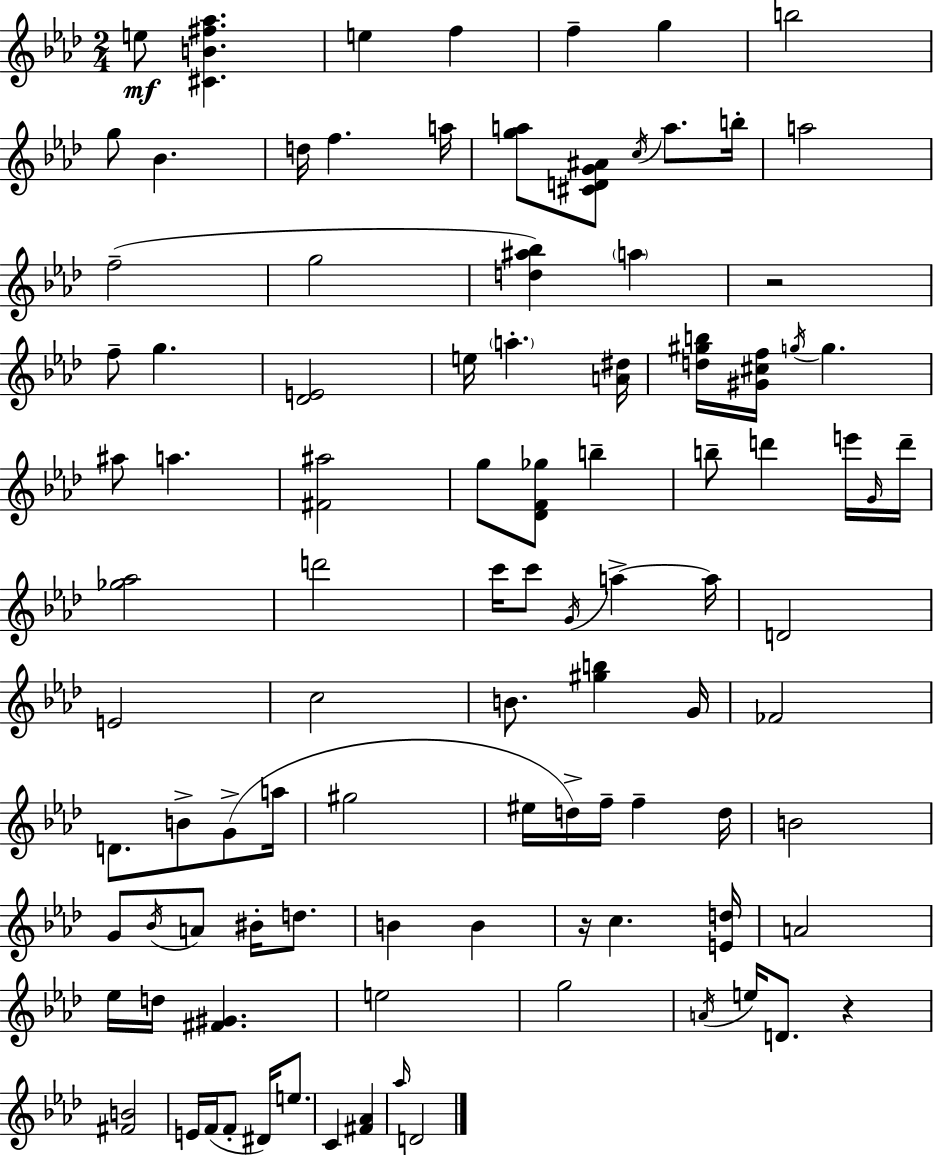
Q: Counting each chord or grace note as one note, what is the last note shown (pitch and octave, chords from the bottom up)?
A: D4